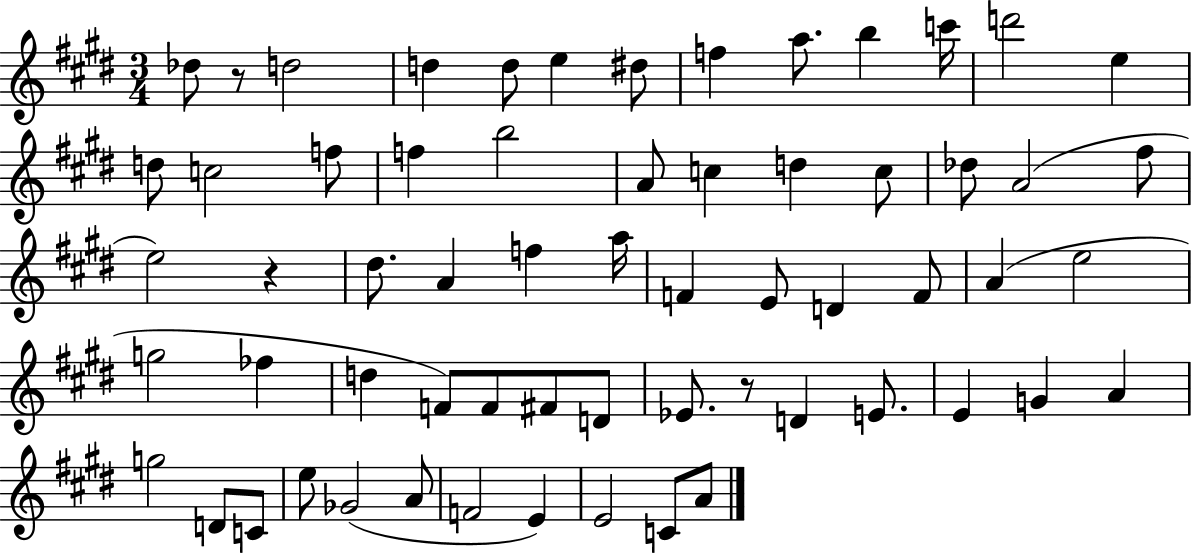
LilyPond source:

{
  \clef treble
  \numericTimeSignature
  \time 3/4
  \key e \major
  des''8 r8 d''2 | d''4 d''8 e''4 dis''8 | f''4 a''8. b''4 c'''16 | d'''2 e''4 | \break d''8 c''2 f''8 | f''4 b''2 | a'8 c''4 d''4 c''8 | des''8 a'2( fis''8 | \break e''2) r4 | dis''8. a'4 f''4 a''16 | f'4 e'8 d'4 f'8 | a'4( e''2 | \break g''2 fes''4 | d''4 f'8) f'8 fis'8 d'8 | ees'8. r8 d'4 e'8. | e'4 g'4 a'4 | \break g''2 d'8 c'8 | e''8 ges'2( a'8 | f'2 e'4) | e'2 c'8 a'8 | \break \bar "|."
}